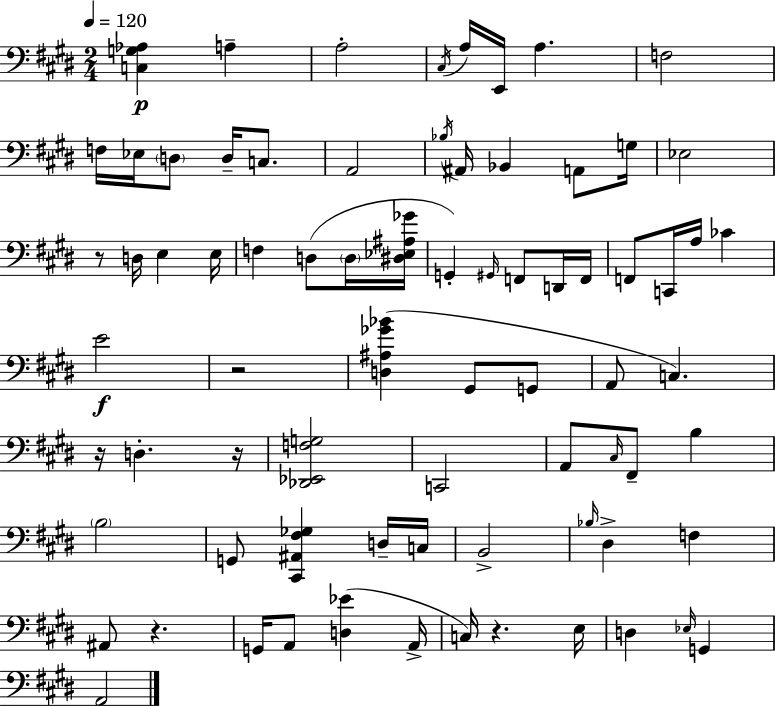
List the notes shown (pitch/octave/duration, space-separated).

[C3,G3,Ab3]/q A3/q A3/h {C#3/s} A3/s E2/s A3/q. F3/h F3/s Eb3/s D3/e D3/s C3/e. A2/h {Bb3/s} A#2/s Bb2/q A2/e G3/s Eb3/h R/e D3/s E3/q E3/s F3/q D3/e D3/s [D#3,Eb3,A#3,Gb4]/s G2/q {G#2/s} F2/e D2/s F2/s F2/e C2/s A3/s Cb4/q E4/h R/h [D3,A#3,Gb4,Bb4]/q G#2/e G2/e A2/e C3/q. R/s D3/q. R/s [Db2,Eb2,F3,G3]/h C2/h A2/e {C#3/s} F#2/e B3/q B3/h G2/e [C#2,A#2,F#3,Gb3]/q D3/s C3/s B2/h {Bb3/s} D#3/q F3/q A#2/e R/q. G2/s A2/e [D3,Eb4]/q A2/s C3/s R/q. E3/s D3/q {Eb3/s} G2/q A2/h